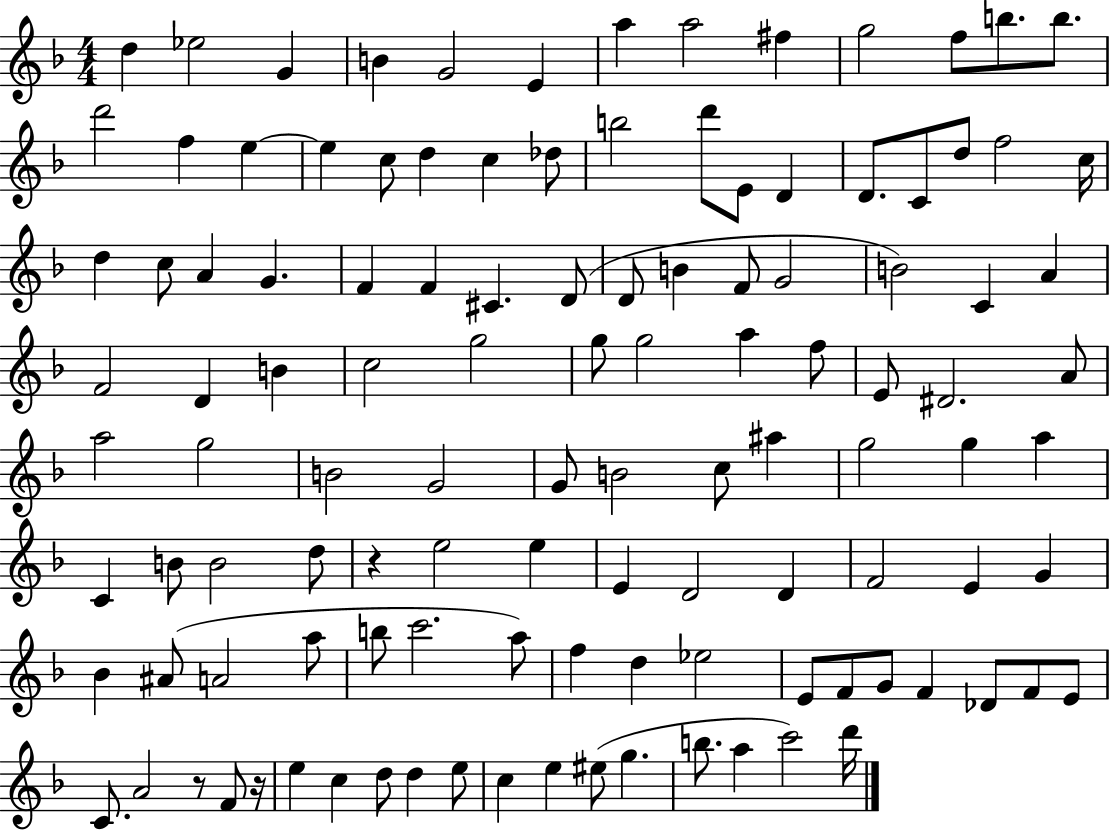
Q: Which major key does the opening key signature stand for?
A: F major